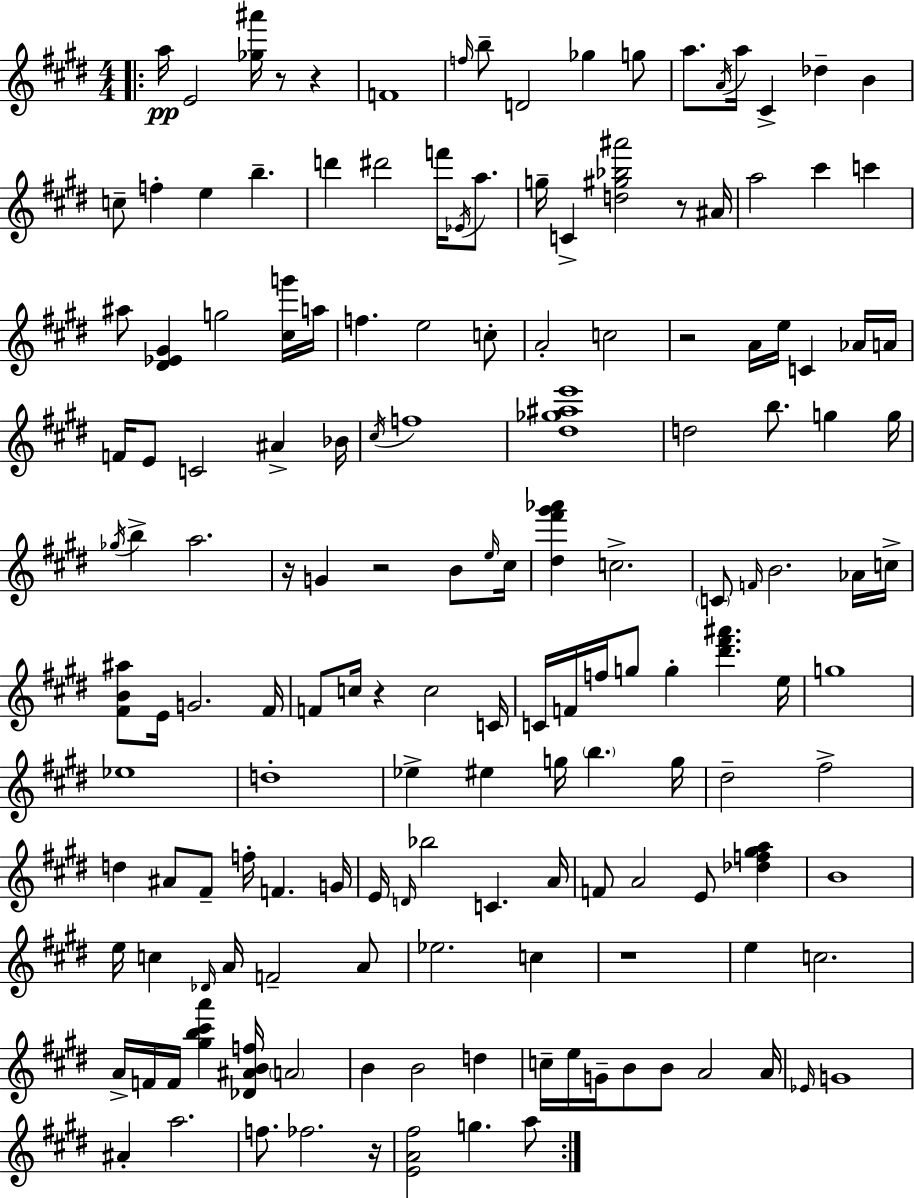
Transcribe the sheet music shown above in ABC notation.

X:1
T:
M:4/4
L:1/8
K:E
|: !pp!a/2 E4 [_g^a']/2 z z2 | =F8 | {=f/2} !tenuto!b =D4 _g2 =g | a3/2 {/A/2} a/2 !accent!C2 !tenuto!_d2 B2 |
!tenuto!=c .=f2 e2 !tenuto!b3 | =d'2 ^d'4 =f'/2 {/_E/2} a3/2 | !tenuto!=g/2 !accent!=C2 [=d^g_b^a']4 z ^A/2 | a4 c'2 =c'2 |
^a [D_EG]2 =g4 [c=g']/2 =a/2 | =f3 e4 .=c | .A4 =c4 | z4 A/2 e/2 =C2 _A/2 =A/2 |
=F/2 E =C4 !accent!^A2 _B/2 | {/c/2} =f8 | [d_g^ae']8 | =d4 b3/2 =g2 =g/2 |
{/_g/2} !accent!b2 a6 | z/2 =G2 z4 B {e/2} c/2 | [df'g'_a']2 !accent!=c6 | =C {=F/2} B6 _A/2 !accent!=c/2 |
[FB^a] E/2 =G6 F/2 | =F =c/2 z2 =c4 =C/2 | =C/2 =F/2 =f/2 =g .=g2 [d'^f'^a']3 e/2 | =g8 |
_e8 | .=d8 | !accent!_e2 ^e2 =g/2 b3 =g/2 | !tenuto!d4 !accent!f4 |
=d2 ^A !tenuto!F .=f/2 =F3 =G/2 | E/2 {=D/2} _b4 =C3 A/2 | =F A4 E [_d=fga]2 | B8 |
e/2 =c2 {_D/2} A/2 !tenuto!=F4 A | _e6 =c2 | z8 | e2 =c6 |
!accent!A/2 =F/2 =F/2 [gbc'a']2 [_D^AB=f]/2 =A4 | B2 B4 =d2 | !tenuto!=c/2 e/2 !tenuto!=G/2 B B A4 A/2 | {_E/2} =G8 |
.^A2 =a6 | =f3/2 _f6 z/2 | [EAf]4 =g3 a :|